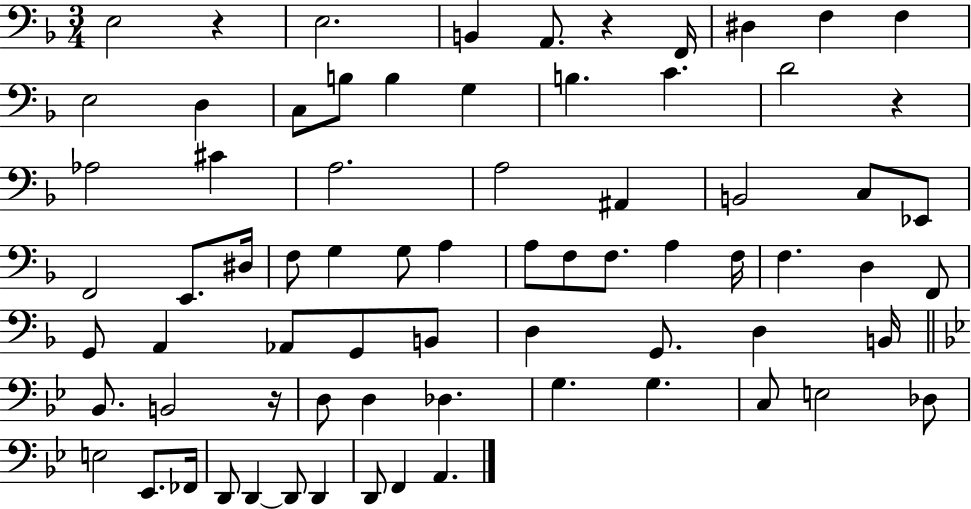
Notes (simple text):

E3/h R/q E3/h. B2/q A2/e. R/q F2/s D#3/q F3/q F3/q E3/h D3/q C3/e B3/e B3/q G3/q B3/q. C4/q. D4/h R/q Ab3/h C#4/q A3/h. A3/h A#2/q B2/h C3/e Eb2/e F2/h E2/e. D#3/s F3/e G3/q G3/e A3/q A3/e F3/e F3/e. A3/q F3/s F3/q. D3/q F2/e G2/e A2/q Ab2/e G2/e B2/e D3/q G2/e. D3/q B2/s Bb2/e. B2/h R/s D3/e D3/q Db3/q. G3/q. G3/q. C3/e E3/h Db3/e E3/h Eb2/e. Fb2/s D2/e D2/q D2/e D2/q D2/e F2/q A2/q.